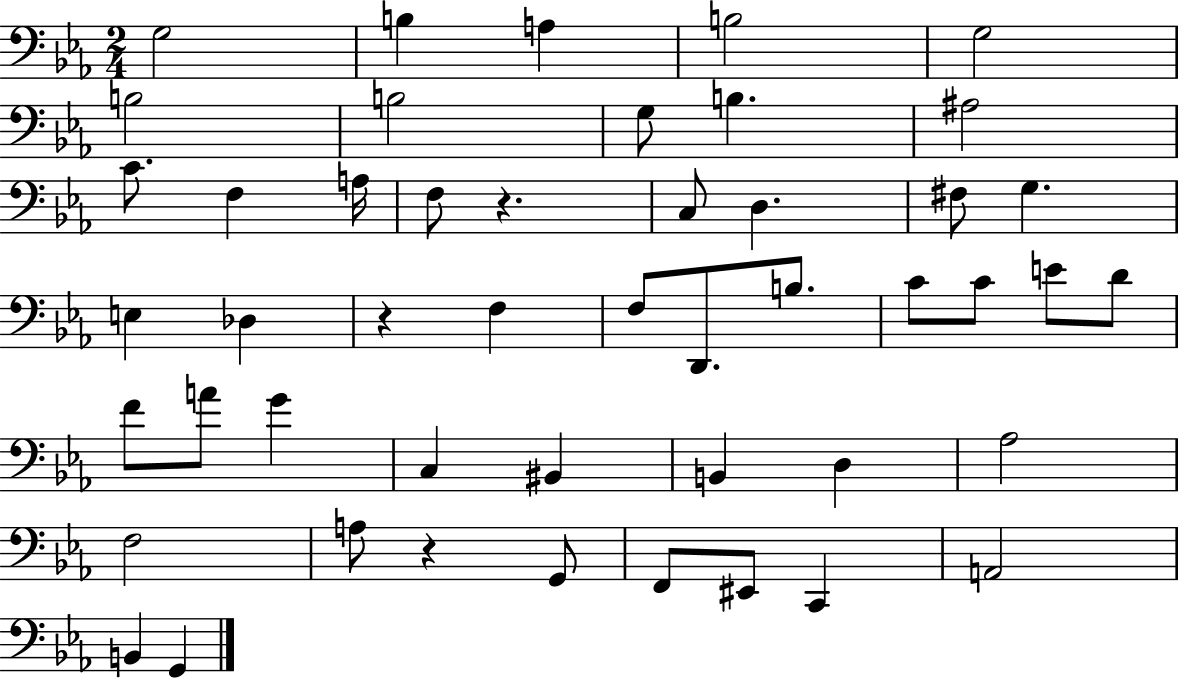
{
  \clef bass
  \numericTimeSignature
  \time 2/4
  \key ees \major
  g2 | b4 a4 | b2 | g2 | \break b2 | b2 | g8 b4. | ais2 | \break c'8. f4 a16 | f8 r4. | c8 d4. | fis8 g4. | \break e4 des4 | r4 f4 | f8 d,8. b8. | c'8 c'8 e'8 d'8 | \break f'8 a'8 g'4 | c4 bis,4 | b,4 d4 | aes2 | \break f2 | a8 r4 g,8 | f,8 eis,8 c,4 | a,2 | \break b,4 g,4 | \bar "|."
}